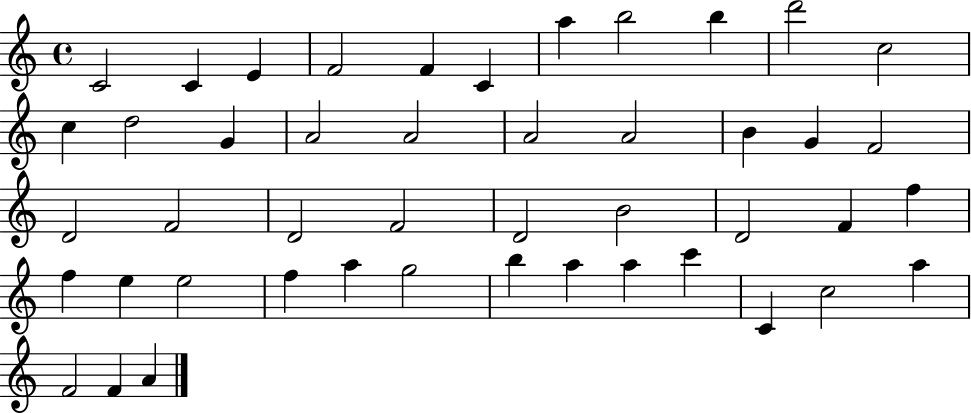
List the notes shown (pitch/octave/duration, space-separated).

C4/h C4/q E4/q F4/h F4/q C4/q A5/q B5/h B5/q D6/h C5/h C5/q D5/h G4/q A4/h A4/h A4/h A4/h B4/q G4/q F4/h D4/h F4/h D4/h F4/h D4/h B4/h D4/h F4/q F5/q F5/q E5/q E5/h F5/q A5/q G5/h B5/q A5/q A5/q C6/q C4/q C5/h A5/q F4/h F4/q A4/q